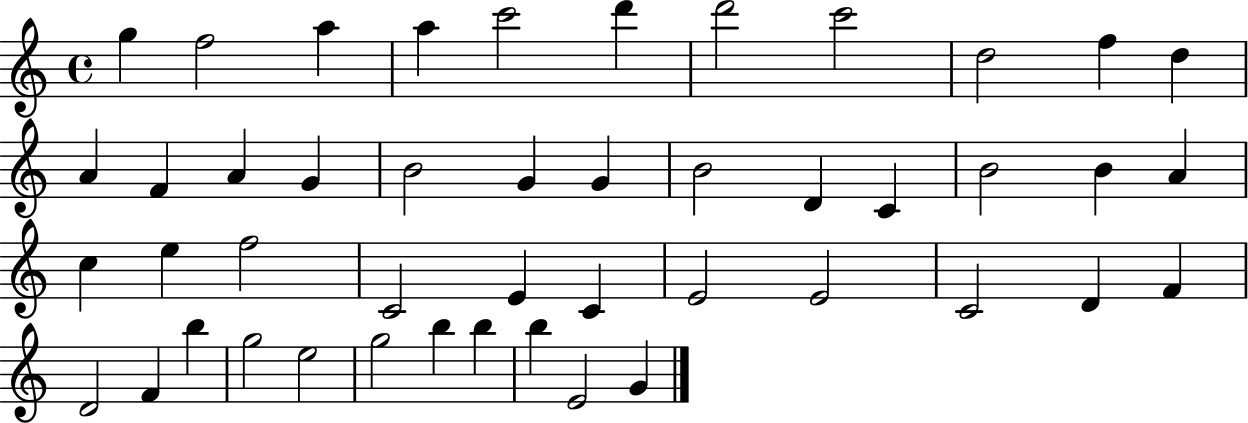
G5/q F5/h A5/q A5/q C6/h D6/q D6/h C6/h D5/h F5/q D5/q A4/q F4/q A4/q G4/q B4/h G4/q G4/q B4/h D4/q C4/q B4/h B4/q A4/q C5/q E5/q F5/h C4/h E4/q C4/q E4/h E4/h C4/h D4/q F4/q D4/h F4/q B5/q G5/h E5/h G5/h B5/q B5/q B5/q E4/h G4/q